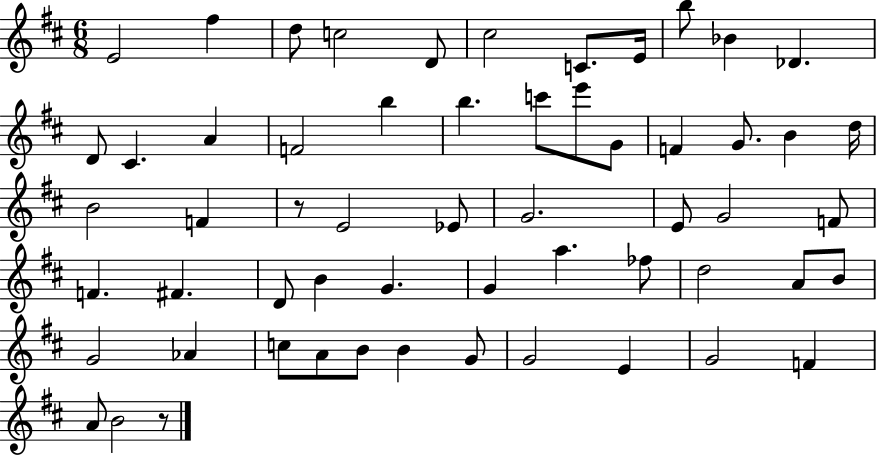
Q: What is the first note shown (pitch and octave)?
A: E4